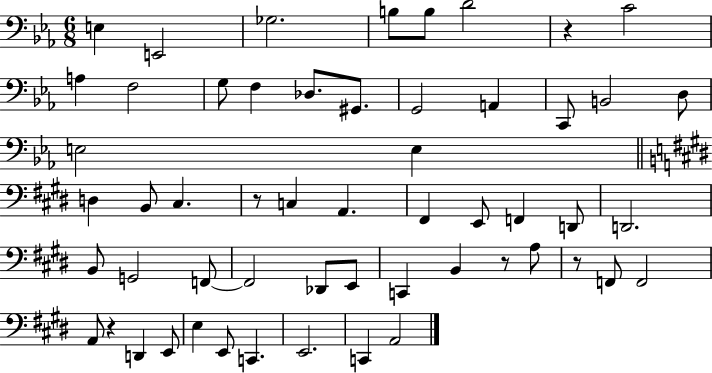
X:1
T:
M:6/8
L:1/8
K:Eb clef=bass
=E,2 =E,,4 | _G,6 | =B, =B, D4 | z2 C4 |
=A,2 F,4 | G, F,2 _D,3/2 ^G,,3/2 | G,,4 =A,,2 | C,, =B,,4 D, |
=E,4 =E,2 ||
K:E clef=bass
=D,2 B,, C,3 | z =C,2 A,,3 | F,,2 E,, =F,,2 =D,, | =D,,6 |
B,, =G,,4 =F,,- | =F,,4 _D,, E,, | =C,,2 B,,2 z A, | z =F,, =F,,4 |
A,, z2 =D,,2 E,, | E,2 E,, =C,,3 | E,,6 | =C,,2 A,,4 |]